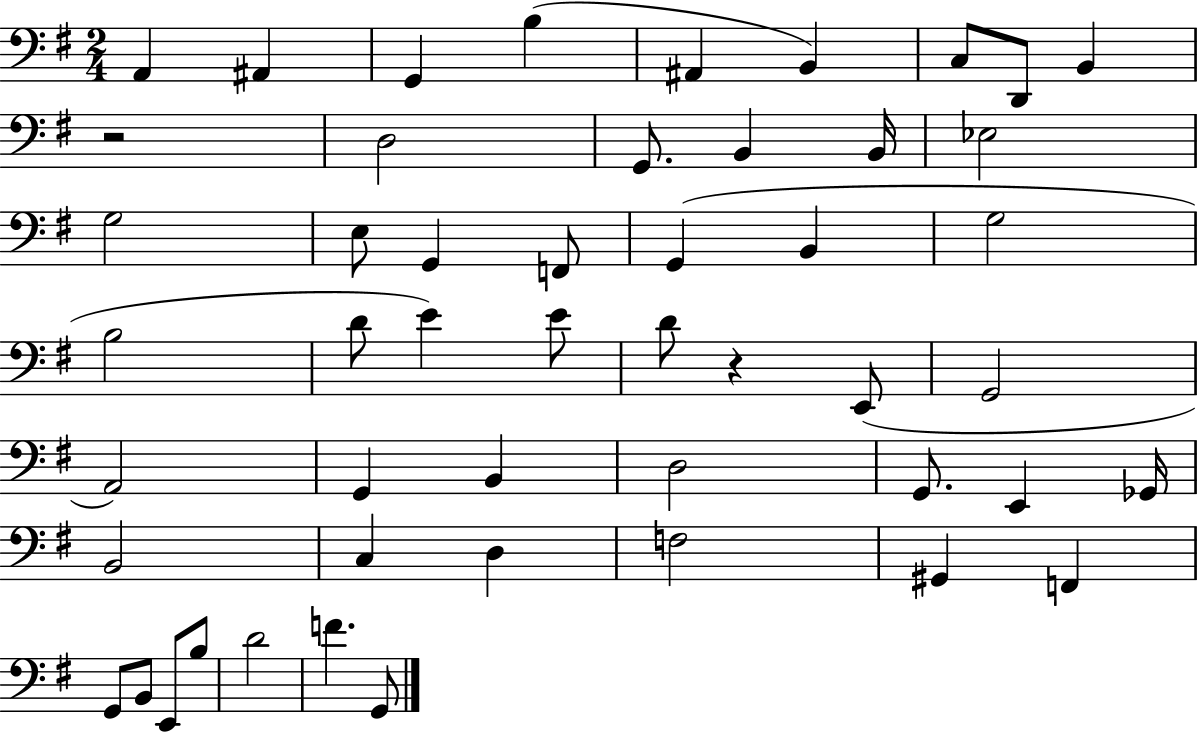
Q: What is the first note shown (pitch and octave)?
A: A2